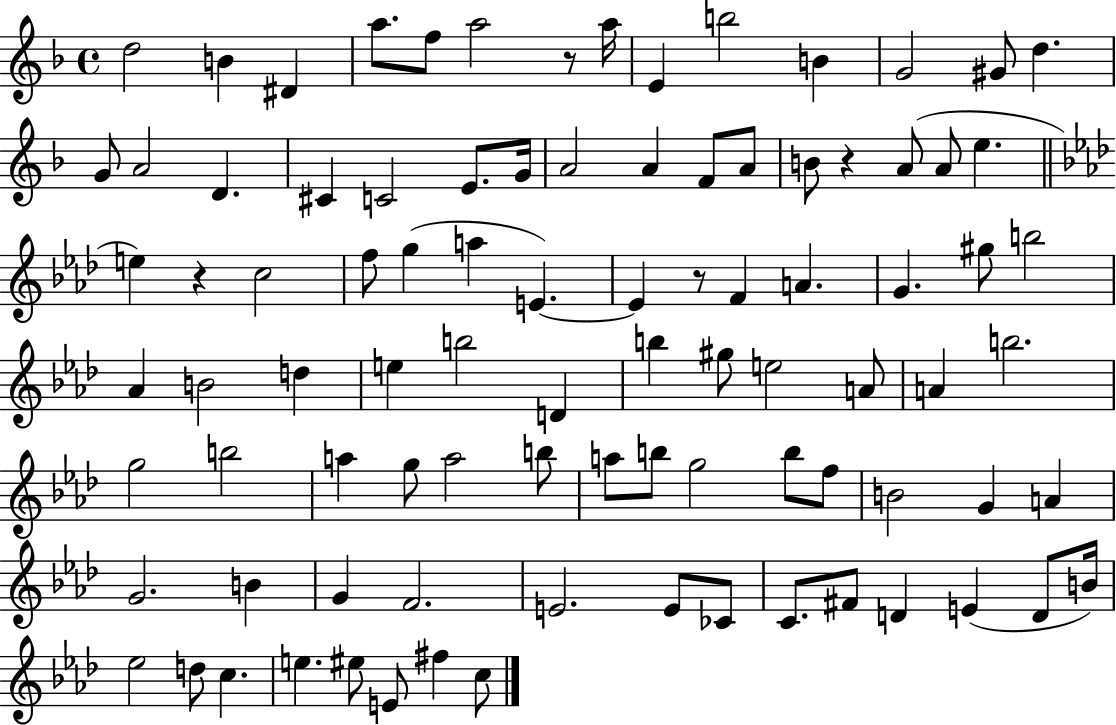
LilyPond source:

{
  \clef treble
  \time 4/4
  \defaultTimeSignature
  \key f \major
  d''2 b'4 dis'4 | a''8. f''8 a''2 r8 a''16 | e'4 b''2 b'4 | g'2 gis'8 d''4. | \break g'8 a'2 d'4. | cis'4 c'2 e'8. g'16 | a'2 a'4 f'8 a'8 | b'8 r4 a'8( a'8 e''4. | \break \bar "||" \break \key f \minor e''4) r4 c''2 | f''8 g''4( a''4 e'4.~) | e'4 r8 f'4 a'4. | g'4. gis''8 b''2 | \break aes'4 b'2 d''4 | e''4 b''2 d'4 | b''4 gis''8 e''2 a'8 | a'4 b''2. | \break g''2 b''2 | a''4 g''8 a''2 b''8 | a''8 b''8 g''2 b''8 f''8 | b'2 g'4 a'4 | \break g'2. b'4 | g'4 f'2. | e'2. e'8 ces'8 | c'8. fis'8 d'4 e'4( d'8 b'16) | \break ees''2 d''8 c''4. | e''4. eis''8 e'8 fis''4 c''8 | \bar "|."
}